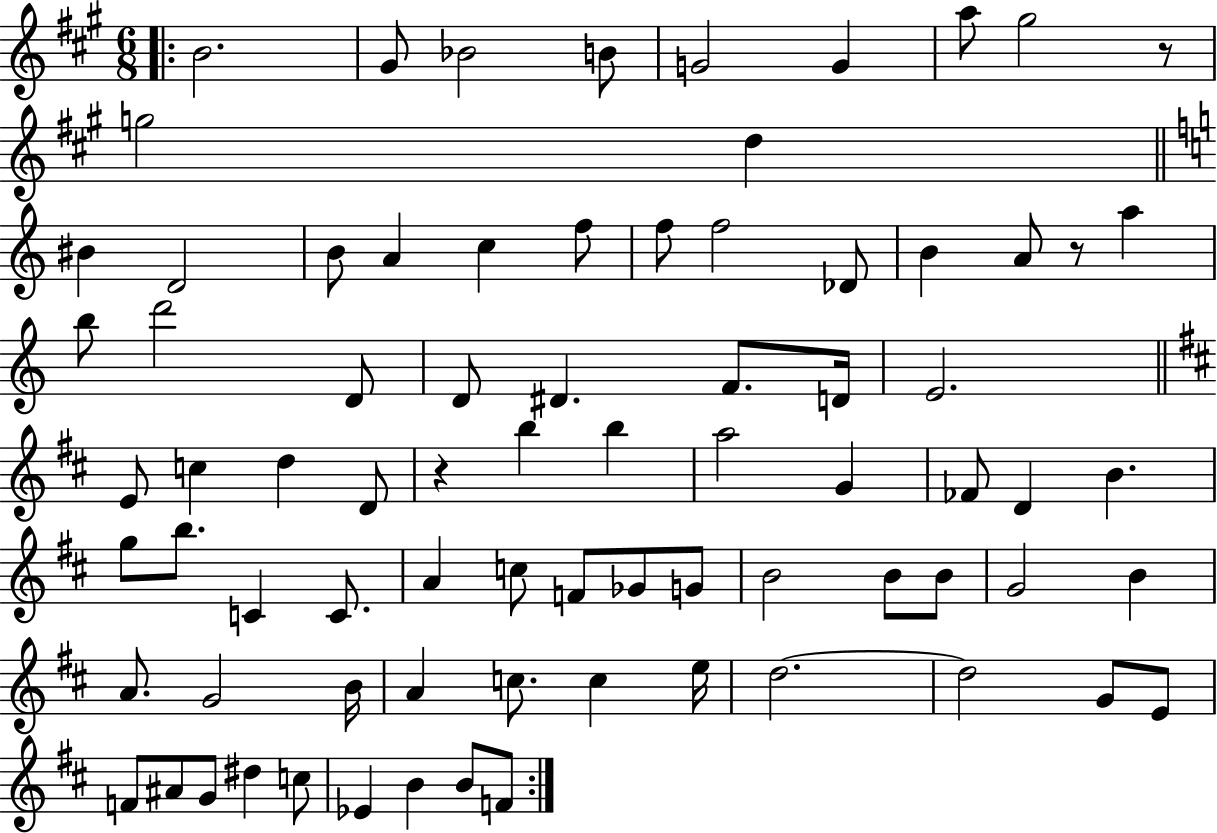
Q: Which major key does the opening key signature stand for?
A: A major